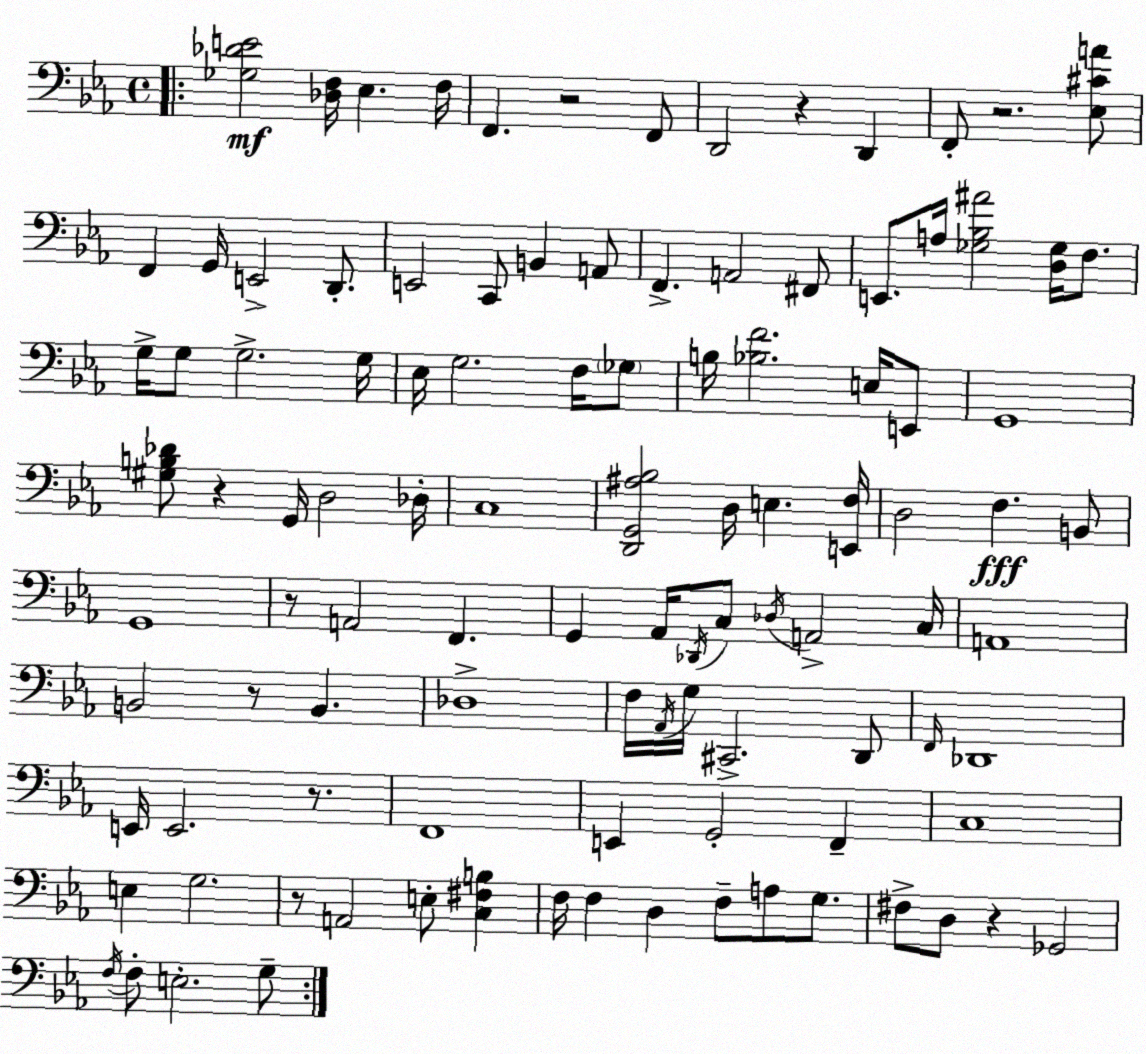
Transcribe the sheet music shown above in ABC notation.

X:1
T:
M:C
L:1/8
K:Eb clef=bass
|: !mf![_G,_D=E]4 [_D,F,]/2 _E,3 F,/2 | F,,3 z4 F,, | D,,4 z2 D,,2 | .F,, z6 [E,^C=A] |
F,,2 G,,/2 !accent!=E,,4 .D,,3/2 | =E,,4 C,, =B,,2 =A,, | !accent!F,,3 =A,,4 ^F,, | =E,,3/2 =A,/2 [_G,B,^A]4 [D,_G,]/2 F,3/2 |
!accent!G,/2 G, !accent!G,6 G,/2 | E,/2 G,6 F,/2 _G, | =B,/2 [_B,F]6 =E,/2 =E,, | G,,8 |
[^G,=B,_D] z2 =G,,/2 =D,4 ._D,/2 | C,8 | [D,,G,,^A,B,]4 D,/2 =E,3 [=E,,F,]/2 | D,4 !fff!F,3 =B,, |
G,,8 | z =A,,4 F,,3 | G,,2 A,,/2 {/_D,,/2} C, {/_D,/2} !accent!=A,,4 C,/2 | =A,,8 |
=B,,4 z =B,,3 | !accent!_D,8 | F,/2 {/A,,/2} G,/2 !accent!^C,,6 D,, | {F,,/2} _D,,8 |
=E,,/2 =E,,6 z3/2 | F,,8 | =E,,2 .G,,4 !tenuto!F,,2 | C,8 |
=E,2 G,6 | z =A,,4 .=E, [C,^F,=B,]2 | F,/2 F,2 D,2 !tenuto!F, =A, G,3/2 | !accent!^F, D, z2 _G,,4 |
{/F,/2} .F, .=E,6 !tenuto!G, :|